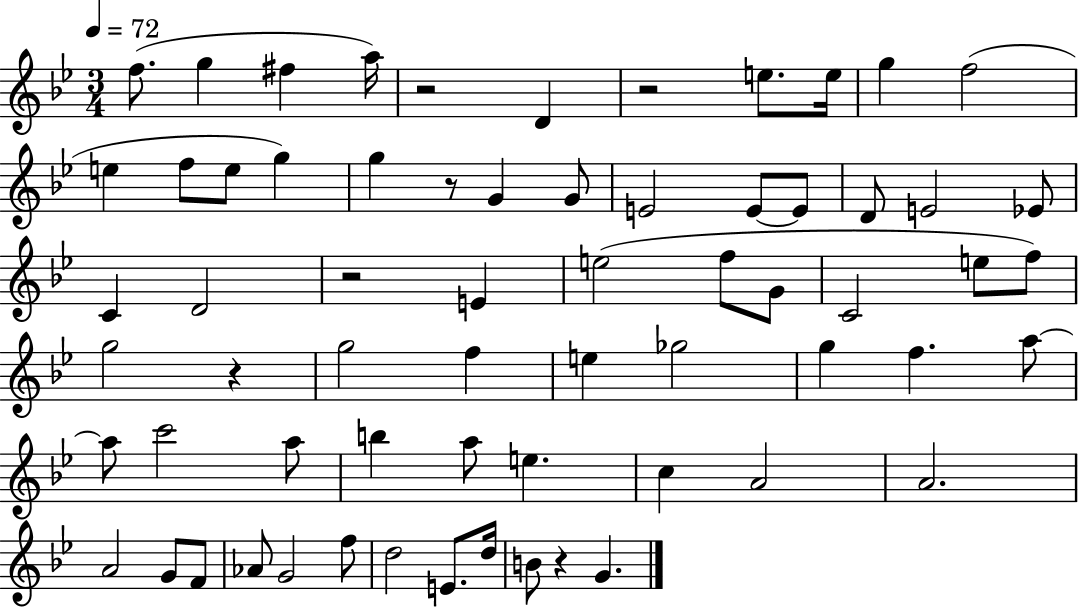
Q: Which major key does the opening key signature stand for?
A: Bb major